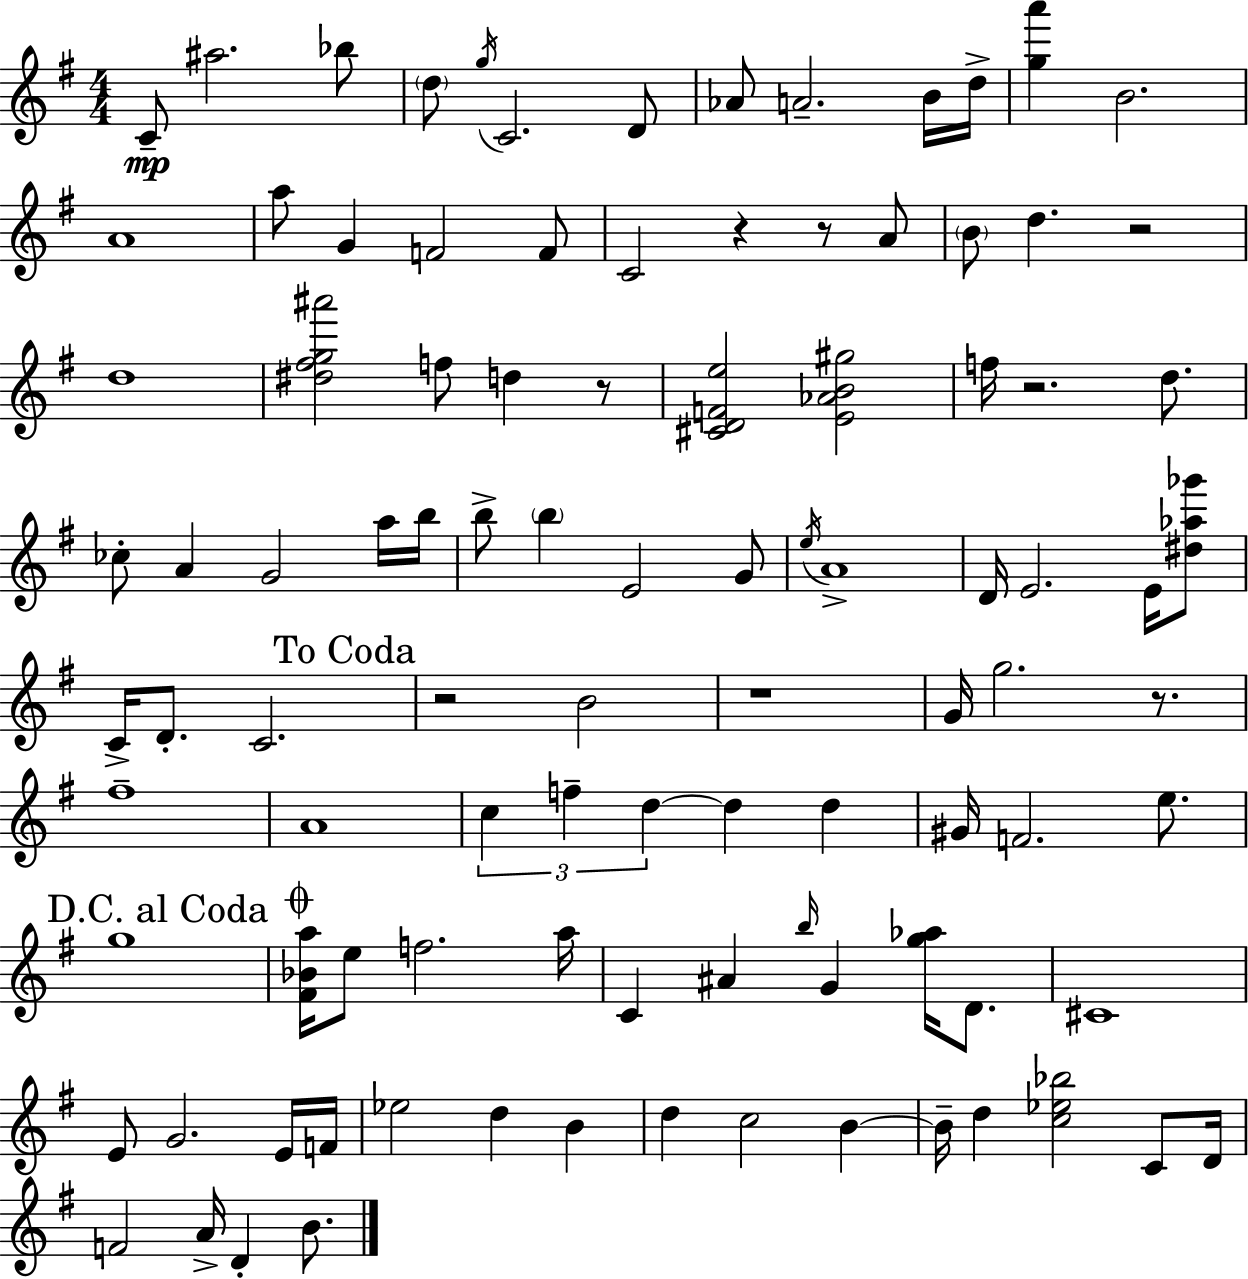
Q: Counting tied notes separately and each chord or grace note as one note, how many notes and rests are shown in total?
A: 100